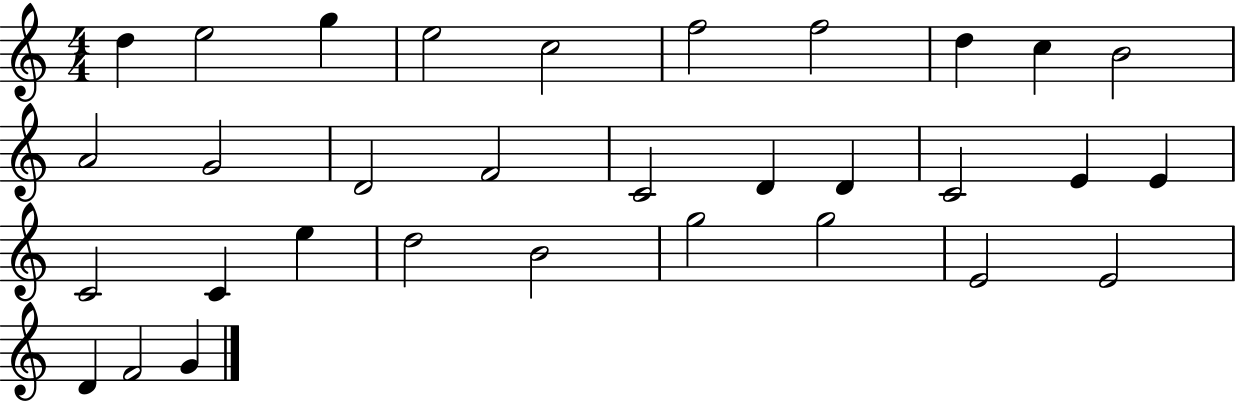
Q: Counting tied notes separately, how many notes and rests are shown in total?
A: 32